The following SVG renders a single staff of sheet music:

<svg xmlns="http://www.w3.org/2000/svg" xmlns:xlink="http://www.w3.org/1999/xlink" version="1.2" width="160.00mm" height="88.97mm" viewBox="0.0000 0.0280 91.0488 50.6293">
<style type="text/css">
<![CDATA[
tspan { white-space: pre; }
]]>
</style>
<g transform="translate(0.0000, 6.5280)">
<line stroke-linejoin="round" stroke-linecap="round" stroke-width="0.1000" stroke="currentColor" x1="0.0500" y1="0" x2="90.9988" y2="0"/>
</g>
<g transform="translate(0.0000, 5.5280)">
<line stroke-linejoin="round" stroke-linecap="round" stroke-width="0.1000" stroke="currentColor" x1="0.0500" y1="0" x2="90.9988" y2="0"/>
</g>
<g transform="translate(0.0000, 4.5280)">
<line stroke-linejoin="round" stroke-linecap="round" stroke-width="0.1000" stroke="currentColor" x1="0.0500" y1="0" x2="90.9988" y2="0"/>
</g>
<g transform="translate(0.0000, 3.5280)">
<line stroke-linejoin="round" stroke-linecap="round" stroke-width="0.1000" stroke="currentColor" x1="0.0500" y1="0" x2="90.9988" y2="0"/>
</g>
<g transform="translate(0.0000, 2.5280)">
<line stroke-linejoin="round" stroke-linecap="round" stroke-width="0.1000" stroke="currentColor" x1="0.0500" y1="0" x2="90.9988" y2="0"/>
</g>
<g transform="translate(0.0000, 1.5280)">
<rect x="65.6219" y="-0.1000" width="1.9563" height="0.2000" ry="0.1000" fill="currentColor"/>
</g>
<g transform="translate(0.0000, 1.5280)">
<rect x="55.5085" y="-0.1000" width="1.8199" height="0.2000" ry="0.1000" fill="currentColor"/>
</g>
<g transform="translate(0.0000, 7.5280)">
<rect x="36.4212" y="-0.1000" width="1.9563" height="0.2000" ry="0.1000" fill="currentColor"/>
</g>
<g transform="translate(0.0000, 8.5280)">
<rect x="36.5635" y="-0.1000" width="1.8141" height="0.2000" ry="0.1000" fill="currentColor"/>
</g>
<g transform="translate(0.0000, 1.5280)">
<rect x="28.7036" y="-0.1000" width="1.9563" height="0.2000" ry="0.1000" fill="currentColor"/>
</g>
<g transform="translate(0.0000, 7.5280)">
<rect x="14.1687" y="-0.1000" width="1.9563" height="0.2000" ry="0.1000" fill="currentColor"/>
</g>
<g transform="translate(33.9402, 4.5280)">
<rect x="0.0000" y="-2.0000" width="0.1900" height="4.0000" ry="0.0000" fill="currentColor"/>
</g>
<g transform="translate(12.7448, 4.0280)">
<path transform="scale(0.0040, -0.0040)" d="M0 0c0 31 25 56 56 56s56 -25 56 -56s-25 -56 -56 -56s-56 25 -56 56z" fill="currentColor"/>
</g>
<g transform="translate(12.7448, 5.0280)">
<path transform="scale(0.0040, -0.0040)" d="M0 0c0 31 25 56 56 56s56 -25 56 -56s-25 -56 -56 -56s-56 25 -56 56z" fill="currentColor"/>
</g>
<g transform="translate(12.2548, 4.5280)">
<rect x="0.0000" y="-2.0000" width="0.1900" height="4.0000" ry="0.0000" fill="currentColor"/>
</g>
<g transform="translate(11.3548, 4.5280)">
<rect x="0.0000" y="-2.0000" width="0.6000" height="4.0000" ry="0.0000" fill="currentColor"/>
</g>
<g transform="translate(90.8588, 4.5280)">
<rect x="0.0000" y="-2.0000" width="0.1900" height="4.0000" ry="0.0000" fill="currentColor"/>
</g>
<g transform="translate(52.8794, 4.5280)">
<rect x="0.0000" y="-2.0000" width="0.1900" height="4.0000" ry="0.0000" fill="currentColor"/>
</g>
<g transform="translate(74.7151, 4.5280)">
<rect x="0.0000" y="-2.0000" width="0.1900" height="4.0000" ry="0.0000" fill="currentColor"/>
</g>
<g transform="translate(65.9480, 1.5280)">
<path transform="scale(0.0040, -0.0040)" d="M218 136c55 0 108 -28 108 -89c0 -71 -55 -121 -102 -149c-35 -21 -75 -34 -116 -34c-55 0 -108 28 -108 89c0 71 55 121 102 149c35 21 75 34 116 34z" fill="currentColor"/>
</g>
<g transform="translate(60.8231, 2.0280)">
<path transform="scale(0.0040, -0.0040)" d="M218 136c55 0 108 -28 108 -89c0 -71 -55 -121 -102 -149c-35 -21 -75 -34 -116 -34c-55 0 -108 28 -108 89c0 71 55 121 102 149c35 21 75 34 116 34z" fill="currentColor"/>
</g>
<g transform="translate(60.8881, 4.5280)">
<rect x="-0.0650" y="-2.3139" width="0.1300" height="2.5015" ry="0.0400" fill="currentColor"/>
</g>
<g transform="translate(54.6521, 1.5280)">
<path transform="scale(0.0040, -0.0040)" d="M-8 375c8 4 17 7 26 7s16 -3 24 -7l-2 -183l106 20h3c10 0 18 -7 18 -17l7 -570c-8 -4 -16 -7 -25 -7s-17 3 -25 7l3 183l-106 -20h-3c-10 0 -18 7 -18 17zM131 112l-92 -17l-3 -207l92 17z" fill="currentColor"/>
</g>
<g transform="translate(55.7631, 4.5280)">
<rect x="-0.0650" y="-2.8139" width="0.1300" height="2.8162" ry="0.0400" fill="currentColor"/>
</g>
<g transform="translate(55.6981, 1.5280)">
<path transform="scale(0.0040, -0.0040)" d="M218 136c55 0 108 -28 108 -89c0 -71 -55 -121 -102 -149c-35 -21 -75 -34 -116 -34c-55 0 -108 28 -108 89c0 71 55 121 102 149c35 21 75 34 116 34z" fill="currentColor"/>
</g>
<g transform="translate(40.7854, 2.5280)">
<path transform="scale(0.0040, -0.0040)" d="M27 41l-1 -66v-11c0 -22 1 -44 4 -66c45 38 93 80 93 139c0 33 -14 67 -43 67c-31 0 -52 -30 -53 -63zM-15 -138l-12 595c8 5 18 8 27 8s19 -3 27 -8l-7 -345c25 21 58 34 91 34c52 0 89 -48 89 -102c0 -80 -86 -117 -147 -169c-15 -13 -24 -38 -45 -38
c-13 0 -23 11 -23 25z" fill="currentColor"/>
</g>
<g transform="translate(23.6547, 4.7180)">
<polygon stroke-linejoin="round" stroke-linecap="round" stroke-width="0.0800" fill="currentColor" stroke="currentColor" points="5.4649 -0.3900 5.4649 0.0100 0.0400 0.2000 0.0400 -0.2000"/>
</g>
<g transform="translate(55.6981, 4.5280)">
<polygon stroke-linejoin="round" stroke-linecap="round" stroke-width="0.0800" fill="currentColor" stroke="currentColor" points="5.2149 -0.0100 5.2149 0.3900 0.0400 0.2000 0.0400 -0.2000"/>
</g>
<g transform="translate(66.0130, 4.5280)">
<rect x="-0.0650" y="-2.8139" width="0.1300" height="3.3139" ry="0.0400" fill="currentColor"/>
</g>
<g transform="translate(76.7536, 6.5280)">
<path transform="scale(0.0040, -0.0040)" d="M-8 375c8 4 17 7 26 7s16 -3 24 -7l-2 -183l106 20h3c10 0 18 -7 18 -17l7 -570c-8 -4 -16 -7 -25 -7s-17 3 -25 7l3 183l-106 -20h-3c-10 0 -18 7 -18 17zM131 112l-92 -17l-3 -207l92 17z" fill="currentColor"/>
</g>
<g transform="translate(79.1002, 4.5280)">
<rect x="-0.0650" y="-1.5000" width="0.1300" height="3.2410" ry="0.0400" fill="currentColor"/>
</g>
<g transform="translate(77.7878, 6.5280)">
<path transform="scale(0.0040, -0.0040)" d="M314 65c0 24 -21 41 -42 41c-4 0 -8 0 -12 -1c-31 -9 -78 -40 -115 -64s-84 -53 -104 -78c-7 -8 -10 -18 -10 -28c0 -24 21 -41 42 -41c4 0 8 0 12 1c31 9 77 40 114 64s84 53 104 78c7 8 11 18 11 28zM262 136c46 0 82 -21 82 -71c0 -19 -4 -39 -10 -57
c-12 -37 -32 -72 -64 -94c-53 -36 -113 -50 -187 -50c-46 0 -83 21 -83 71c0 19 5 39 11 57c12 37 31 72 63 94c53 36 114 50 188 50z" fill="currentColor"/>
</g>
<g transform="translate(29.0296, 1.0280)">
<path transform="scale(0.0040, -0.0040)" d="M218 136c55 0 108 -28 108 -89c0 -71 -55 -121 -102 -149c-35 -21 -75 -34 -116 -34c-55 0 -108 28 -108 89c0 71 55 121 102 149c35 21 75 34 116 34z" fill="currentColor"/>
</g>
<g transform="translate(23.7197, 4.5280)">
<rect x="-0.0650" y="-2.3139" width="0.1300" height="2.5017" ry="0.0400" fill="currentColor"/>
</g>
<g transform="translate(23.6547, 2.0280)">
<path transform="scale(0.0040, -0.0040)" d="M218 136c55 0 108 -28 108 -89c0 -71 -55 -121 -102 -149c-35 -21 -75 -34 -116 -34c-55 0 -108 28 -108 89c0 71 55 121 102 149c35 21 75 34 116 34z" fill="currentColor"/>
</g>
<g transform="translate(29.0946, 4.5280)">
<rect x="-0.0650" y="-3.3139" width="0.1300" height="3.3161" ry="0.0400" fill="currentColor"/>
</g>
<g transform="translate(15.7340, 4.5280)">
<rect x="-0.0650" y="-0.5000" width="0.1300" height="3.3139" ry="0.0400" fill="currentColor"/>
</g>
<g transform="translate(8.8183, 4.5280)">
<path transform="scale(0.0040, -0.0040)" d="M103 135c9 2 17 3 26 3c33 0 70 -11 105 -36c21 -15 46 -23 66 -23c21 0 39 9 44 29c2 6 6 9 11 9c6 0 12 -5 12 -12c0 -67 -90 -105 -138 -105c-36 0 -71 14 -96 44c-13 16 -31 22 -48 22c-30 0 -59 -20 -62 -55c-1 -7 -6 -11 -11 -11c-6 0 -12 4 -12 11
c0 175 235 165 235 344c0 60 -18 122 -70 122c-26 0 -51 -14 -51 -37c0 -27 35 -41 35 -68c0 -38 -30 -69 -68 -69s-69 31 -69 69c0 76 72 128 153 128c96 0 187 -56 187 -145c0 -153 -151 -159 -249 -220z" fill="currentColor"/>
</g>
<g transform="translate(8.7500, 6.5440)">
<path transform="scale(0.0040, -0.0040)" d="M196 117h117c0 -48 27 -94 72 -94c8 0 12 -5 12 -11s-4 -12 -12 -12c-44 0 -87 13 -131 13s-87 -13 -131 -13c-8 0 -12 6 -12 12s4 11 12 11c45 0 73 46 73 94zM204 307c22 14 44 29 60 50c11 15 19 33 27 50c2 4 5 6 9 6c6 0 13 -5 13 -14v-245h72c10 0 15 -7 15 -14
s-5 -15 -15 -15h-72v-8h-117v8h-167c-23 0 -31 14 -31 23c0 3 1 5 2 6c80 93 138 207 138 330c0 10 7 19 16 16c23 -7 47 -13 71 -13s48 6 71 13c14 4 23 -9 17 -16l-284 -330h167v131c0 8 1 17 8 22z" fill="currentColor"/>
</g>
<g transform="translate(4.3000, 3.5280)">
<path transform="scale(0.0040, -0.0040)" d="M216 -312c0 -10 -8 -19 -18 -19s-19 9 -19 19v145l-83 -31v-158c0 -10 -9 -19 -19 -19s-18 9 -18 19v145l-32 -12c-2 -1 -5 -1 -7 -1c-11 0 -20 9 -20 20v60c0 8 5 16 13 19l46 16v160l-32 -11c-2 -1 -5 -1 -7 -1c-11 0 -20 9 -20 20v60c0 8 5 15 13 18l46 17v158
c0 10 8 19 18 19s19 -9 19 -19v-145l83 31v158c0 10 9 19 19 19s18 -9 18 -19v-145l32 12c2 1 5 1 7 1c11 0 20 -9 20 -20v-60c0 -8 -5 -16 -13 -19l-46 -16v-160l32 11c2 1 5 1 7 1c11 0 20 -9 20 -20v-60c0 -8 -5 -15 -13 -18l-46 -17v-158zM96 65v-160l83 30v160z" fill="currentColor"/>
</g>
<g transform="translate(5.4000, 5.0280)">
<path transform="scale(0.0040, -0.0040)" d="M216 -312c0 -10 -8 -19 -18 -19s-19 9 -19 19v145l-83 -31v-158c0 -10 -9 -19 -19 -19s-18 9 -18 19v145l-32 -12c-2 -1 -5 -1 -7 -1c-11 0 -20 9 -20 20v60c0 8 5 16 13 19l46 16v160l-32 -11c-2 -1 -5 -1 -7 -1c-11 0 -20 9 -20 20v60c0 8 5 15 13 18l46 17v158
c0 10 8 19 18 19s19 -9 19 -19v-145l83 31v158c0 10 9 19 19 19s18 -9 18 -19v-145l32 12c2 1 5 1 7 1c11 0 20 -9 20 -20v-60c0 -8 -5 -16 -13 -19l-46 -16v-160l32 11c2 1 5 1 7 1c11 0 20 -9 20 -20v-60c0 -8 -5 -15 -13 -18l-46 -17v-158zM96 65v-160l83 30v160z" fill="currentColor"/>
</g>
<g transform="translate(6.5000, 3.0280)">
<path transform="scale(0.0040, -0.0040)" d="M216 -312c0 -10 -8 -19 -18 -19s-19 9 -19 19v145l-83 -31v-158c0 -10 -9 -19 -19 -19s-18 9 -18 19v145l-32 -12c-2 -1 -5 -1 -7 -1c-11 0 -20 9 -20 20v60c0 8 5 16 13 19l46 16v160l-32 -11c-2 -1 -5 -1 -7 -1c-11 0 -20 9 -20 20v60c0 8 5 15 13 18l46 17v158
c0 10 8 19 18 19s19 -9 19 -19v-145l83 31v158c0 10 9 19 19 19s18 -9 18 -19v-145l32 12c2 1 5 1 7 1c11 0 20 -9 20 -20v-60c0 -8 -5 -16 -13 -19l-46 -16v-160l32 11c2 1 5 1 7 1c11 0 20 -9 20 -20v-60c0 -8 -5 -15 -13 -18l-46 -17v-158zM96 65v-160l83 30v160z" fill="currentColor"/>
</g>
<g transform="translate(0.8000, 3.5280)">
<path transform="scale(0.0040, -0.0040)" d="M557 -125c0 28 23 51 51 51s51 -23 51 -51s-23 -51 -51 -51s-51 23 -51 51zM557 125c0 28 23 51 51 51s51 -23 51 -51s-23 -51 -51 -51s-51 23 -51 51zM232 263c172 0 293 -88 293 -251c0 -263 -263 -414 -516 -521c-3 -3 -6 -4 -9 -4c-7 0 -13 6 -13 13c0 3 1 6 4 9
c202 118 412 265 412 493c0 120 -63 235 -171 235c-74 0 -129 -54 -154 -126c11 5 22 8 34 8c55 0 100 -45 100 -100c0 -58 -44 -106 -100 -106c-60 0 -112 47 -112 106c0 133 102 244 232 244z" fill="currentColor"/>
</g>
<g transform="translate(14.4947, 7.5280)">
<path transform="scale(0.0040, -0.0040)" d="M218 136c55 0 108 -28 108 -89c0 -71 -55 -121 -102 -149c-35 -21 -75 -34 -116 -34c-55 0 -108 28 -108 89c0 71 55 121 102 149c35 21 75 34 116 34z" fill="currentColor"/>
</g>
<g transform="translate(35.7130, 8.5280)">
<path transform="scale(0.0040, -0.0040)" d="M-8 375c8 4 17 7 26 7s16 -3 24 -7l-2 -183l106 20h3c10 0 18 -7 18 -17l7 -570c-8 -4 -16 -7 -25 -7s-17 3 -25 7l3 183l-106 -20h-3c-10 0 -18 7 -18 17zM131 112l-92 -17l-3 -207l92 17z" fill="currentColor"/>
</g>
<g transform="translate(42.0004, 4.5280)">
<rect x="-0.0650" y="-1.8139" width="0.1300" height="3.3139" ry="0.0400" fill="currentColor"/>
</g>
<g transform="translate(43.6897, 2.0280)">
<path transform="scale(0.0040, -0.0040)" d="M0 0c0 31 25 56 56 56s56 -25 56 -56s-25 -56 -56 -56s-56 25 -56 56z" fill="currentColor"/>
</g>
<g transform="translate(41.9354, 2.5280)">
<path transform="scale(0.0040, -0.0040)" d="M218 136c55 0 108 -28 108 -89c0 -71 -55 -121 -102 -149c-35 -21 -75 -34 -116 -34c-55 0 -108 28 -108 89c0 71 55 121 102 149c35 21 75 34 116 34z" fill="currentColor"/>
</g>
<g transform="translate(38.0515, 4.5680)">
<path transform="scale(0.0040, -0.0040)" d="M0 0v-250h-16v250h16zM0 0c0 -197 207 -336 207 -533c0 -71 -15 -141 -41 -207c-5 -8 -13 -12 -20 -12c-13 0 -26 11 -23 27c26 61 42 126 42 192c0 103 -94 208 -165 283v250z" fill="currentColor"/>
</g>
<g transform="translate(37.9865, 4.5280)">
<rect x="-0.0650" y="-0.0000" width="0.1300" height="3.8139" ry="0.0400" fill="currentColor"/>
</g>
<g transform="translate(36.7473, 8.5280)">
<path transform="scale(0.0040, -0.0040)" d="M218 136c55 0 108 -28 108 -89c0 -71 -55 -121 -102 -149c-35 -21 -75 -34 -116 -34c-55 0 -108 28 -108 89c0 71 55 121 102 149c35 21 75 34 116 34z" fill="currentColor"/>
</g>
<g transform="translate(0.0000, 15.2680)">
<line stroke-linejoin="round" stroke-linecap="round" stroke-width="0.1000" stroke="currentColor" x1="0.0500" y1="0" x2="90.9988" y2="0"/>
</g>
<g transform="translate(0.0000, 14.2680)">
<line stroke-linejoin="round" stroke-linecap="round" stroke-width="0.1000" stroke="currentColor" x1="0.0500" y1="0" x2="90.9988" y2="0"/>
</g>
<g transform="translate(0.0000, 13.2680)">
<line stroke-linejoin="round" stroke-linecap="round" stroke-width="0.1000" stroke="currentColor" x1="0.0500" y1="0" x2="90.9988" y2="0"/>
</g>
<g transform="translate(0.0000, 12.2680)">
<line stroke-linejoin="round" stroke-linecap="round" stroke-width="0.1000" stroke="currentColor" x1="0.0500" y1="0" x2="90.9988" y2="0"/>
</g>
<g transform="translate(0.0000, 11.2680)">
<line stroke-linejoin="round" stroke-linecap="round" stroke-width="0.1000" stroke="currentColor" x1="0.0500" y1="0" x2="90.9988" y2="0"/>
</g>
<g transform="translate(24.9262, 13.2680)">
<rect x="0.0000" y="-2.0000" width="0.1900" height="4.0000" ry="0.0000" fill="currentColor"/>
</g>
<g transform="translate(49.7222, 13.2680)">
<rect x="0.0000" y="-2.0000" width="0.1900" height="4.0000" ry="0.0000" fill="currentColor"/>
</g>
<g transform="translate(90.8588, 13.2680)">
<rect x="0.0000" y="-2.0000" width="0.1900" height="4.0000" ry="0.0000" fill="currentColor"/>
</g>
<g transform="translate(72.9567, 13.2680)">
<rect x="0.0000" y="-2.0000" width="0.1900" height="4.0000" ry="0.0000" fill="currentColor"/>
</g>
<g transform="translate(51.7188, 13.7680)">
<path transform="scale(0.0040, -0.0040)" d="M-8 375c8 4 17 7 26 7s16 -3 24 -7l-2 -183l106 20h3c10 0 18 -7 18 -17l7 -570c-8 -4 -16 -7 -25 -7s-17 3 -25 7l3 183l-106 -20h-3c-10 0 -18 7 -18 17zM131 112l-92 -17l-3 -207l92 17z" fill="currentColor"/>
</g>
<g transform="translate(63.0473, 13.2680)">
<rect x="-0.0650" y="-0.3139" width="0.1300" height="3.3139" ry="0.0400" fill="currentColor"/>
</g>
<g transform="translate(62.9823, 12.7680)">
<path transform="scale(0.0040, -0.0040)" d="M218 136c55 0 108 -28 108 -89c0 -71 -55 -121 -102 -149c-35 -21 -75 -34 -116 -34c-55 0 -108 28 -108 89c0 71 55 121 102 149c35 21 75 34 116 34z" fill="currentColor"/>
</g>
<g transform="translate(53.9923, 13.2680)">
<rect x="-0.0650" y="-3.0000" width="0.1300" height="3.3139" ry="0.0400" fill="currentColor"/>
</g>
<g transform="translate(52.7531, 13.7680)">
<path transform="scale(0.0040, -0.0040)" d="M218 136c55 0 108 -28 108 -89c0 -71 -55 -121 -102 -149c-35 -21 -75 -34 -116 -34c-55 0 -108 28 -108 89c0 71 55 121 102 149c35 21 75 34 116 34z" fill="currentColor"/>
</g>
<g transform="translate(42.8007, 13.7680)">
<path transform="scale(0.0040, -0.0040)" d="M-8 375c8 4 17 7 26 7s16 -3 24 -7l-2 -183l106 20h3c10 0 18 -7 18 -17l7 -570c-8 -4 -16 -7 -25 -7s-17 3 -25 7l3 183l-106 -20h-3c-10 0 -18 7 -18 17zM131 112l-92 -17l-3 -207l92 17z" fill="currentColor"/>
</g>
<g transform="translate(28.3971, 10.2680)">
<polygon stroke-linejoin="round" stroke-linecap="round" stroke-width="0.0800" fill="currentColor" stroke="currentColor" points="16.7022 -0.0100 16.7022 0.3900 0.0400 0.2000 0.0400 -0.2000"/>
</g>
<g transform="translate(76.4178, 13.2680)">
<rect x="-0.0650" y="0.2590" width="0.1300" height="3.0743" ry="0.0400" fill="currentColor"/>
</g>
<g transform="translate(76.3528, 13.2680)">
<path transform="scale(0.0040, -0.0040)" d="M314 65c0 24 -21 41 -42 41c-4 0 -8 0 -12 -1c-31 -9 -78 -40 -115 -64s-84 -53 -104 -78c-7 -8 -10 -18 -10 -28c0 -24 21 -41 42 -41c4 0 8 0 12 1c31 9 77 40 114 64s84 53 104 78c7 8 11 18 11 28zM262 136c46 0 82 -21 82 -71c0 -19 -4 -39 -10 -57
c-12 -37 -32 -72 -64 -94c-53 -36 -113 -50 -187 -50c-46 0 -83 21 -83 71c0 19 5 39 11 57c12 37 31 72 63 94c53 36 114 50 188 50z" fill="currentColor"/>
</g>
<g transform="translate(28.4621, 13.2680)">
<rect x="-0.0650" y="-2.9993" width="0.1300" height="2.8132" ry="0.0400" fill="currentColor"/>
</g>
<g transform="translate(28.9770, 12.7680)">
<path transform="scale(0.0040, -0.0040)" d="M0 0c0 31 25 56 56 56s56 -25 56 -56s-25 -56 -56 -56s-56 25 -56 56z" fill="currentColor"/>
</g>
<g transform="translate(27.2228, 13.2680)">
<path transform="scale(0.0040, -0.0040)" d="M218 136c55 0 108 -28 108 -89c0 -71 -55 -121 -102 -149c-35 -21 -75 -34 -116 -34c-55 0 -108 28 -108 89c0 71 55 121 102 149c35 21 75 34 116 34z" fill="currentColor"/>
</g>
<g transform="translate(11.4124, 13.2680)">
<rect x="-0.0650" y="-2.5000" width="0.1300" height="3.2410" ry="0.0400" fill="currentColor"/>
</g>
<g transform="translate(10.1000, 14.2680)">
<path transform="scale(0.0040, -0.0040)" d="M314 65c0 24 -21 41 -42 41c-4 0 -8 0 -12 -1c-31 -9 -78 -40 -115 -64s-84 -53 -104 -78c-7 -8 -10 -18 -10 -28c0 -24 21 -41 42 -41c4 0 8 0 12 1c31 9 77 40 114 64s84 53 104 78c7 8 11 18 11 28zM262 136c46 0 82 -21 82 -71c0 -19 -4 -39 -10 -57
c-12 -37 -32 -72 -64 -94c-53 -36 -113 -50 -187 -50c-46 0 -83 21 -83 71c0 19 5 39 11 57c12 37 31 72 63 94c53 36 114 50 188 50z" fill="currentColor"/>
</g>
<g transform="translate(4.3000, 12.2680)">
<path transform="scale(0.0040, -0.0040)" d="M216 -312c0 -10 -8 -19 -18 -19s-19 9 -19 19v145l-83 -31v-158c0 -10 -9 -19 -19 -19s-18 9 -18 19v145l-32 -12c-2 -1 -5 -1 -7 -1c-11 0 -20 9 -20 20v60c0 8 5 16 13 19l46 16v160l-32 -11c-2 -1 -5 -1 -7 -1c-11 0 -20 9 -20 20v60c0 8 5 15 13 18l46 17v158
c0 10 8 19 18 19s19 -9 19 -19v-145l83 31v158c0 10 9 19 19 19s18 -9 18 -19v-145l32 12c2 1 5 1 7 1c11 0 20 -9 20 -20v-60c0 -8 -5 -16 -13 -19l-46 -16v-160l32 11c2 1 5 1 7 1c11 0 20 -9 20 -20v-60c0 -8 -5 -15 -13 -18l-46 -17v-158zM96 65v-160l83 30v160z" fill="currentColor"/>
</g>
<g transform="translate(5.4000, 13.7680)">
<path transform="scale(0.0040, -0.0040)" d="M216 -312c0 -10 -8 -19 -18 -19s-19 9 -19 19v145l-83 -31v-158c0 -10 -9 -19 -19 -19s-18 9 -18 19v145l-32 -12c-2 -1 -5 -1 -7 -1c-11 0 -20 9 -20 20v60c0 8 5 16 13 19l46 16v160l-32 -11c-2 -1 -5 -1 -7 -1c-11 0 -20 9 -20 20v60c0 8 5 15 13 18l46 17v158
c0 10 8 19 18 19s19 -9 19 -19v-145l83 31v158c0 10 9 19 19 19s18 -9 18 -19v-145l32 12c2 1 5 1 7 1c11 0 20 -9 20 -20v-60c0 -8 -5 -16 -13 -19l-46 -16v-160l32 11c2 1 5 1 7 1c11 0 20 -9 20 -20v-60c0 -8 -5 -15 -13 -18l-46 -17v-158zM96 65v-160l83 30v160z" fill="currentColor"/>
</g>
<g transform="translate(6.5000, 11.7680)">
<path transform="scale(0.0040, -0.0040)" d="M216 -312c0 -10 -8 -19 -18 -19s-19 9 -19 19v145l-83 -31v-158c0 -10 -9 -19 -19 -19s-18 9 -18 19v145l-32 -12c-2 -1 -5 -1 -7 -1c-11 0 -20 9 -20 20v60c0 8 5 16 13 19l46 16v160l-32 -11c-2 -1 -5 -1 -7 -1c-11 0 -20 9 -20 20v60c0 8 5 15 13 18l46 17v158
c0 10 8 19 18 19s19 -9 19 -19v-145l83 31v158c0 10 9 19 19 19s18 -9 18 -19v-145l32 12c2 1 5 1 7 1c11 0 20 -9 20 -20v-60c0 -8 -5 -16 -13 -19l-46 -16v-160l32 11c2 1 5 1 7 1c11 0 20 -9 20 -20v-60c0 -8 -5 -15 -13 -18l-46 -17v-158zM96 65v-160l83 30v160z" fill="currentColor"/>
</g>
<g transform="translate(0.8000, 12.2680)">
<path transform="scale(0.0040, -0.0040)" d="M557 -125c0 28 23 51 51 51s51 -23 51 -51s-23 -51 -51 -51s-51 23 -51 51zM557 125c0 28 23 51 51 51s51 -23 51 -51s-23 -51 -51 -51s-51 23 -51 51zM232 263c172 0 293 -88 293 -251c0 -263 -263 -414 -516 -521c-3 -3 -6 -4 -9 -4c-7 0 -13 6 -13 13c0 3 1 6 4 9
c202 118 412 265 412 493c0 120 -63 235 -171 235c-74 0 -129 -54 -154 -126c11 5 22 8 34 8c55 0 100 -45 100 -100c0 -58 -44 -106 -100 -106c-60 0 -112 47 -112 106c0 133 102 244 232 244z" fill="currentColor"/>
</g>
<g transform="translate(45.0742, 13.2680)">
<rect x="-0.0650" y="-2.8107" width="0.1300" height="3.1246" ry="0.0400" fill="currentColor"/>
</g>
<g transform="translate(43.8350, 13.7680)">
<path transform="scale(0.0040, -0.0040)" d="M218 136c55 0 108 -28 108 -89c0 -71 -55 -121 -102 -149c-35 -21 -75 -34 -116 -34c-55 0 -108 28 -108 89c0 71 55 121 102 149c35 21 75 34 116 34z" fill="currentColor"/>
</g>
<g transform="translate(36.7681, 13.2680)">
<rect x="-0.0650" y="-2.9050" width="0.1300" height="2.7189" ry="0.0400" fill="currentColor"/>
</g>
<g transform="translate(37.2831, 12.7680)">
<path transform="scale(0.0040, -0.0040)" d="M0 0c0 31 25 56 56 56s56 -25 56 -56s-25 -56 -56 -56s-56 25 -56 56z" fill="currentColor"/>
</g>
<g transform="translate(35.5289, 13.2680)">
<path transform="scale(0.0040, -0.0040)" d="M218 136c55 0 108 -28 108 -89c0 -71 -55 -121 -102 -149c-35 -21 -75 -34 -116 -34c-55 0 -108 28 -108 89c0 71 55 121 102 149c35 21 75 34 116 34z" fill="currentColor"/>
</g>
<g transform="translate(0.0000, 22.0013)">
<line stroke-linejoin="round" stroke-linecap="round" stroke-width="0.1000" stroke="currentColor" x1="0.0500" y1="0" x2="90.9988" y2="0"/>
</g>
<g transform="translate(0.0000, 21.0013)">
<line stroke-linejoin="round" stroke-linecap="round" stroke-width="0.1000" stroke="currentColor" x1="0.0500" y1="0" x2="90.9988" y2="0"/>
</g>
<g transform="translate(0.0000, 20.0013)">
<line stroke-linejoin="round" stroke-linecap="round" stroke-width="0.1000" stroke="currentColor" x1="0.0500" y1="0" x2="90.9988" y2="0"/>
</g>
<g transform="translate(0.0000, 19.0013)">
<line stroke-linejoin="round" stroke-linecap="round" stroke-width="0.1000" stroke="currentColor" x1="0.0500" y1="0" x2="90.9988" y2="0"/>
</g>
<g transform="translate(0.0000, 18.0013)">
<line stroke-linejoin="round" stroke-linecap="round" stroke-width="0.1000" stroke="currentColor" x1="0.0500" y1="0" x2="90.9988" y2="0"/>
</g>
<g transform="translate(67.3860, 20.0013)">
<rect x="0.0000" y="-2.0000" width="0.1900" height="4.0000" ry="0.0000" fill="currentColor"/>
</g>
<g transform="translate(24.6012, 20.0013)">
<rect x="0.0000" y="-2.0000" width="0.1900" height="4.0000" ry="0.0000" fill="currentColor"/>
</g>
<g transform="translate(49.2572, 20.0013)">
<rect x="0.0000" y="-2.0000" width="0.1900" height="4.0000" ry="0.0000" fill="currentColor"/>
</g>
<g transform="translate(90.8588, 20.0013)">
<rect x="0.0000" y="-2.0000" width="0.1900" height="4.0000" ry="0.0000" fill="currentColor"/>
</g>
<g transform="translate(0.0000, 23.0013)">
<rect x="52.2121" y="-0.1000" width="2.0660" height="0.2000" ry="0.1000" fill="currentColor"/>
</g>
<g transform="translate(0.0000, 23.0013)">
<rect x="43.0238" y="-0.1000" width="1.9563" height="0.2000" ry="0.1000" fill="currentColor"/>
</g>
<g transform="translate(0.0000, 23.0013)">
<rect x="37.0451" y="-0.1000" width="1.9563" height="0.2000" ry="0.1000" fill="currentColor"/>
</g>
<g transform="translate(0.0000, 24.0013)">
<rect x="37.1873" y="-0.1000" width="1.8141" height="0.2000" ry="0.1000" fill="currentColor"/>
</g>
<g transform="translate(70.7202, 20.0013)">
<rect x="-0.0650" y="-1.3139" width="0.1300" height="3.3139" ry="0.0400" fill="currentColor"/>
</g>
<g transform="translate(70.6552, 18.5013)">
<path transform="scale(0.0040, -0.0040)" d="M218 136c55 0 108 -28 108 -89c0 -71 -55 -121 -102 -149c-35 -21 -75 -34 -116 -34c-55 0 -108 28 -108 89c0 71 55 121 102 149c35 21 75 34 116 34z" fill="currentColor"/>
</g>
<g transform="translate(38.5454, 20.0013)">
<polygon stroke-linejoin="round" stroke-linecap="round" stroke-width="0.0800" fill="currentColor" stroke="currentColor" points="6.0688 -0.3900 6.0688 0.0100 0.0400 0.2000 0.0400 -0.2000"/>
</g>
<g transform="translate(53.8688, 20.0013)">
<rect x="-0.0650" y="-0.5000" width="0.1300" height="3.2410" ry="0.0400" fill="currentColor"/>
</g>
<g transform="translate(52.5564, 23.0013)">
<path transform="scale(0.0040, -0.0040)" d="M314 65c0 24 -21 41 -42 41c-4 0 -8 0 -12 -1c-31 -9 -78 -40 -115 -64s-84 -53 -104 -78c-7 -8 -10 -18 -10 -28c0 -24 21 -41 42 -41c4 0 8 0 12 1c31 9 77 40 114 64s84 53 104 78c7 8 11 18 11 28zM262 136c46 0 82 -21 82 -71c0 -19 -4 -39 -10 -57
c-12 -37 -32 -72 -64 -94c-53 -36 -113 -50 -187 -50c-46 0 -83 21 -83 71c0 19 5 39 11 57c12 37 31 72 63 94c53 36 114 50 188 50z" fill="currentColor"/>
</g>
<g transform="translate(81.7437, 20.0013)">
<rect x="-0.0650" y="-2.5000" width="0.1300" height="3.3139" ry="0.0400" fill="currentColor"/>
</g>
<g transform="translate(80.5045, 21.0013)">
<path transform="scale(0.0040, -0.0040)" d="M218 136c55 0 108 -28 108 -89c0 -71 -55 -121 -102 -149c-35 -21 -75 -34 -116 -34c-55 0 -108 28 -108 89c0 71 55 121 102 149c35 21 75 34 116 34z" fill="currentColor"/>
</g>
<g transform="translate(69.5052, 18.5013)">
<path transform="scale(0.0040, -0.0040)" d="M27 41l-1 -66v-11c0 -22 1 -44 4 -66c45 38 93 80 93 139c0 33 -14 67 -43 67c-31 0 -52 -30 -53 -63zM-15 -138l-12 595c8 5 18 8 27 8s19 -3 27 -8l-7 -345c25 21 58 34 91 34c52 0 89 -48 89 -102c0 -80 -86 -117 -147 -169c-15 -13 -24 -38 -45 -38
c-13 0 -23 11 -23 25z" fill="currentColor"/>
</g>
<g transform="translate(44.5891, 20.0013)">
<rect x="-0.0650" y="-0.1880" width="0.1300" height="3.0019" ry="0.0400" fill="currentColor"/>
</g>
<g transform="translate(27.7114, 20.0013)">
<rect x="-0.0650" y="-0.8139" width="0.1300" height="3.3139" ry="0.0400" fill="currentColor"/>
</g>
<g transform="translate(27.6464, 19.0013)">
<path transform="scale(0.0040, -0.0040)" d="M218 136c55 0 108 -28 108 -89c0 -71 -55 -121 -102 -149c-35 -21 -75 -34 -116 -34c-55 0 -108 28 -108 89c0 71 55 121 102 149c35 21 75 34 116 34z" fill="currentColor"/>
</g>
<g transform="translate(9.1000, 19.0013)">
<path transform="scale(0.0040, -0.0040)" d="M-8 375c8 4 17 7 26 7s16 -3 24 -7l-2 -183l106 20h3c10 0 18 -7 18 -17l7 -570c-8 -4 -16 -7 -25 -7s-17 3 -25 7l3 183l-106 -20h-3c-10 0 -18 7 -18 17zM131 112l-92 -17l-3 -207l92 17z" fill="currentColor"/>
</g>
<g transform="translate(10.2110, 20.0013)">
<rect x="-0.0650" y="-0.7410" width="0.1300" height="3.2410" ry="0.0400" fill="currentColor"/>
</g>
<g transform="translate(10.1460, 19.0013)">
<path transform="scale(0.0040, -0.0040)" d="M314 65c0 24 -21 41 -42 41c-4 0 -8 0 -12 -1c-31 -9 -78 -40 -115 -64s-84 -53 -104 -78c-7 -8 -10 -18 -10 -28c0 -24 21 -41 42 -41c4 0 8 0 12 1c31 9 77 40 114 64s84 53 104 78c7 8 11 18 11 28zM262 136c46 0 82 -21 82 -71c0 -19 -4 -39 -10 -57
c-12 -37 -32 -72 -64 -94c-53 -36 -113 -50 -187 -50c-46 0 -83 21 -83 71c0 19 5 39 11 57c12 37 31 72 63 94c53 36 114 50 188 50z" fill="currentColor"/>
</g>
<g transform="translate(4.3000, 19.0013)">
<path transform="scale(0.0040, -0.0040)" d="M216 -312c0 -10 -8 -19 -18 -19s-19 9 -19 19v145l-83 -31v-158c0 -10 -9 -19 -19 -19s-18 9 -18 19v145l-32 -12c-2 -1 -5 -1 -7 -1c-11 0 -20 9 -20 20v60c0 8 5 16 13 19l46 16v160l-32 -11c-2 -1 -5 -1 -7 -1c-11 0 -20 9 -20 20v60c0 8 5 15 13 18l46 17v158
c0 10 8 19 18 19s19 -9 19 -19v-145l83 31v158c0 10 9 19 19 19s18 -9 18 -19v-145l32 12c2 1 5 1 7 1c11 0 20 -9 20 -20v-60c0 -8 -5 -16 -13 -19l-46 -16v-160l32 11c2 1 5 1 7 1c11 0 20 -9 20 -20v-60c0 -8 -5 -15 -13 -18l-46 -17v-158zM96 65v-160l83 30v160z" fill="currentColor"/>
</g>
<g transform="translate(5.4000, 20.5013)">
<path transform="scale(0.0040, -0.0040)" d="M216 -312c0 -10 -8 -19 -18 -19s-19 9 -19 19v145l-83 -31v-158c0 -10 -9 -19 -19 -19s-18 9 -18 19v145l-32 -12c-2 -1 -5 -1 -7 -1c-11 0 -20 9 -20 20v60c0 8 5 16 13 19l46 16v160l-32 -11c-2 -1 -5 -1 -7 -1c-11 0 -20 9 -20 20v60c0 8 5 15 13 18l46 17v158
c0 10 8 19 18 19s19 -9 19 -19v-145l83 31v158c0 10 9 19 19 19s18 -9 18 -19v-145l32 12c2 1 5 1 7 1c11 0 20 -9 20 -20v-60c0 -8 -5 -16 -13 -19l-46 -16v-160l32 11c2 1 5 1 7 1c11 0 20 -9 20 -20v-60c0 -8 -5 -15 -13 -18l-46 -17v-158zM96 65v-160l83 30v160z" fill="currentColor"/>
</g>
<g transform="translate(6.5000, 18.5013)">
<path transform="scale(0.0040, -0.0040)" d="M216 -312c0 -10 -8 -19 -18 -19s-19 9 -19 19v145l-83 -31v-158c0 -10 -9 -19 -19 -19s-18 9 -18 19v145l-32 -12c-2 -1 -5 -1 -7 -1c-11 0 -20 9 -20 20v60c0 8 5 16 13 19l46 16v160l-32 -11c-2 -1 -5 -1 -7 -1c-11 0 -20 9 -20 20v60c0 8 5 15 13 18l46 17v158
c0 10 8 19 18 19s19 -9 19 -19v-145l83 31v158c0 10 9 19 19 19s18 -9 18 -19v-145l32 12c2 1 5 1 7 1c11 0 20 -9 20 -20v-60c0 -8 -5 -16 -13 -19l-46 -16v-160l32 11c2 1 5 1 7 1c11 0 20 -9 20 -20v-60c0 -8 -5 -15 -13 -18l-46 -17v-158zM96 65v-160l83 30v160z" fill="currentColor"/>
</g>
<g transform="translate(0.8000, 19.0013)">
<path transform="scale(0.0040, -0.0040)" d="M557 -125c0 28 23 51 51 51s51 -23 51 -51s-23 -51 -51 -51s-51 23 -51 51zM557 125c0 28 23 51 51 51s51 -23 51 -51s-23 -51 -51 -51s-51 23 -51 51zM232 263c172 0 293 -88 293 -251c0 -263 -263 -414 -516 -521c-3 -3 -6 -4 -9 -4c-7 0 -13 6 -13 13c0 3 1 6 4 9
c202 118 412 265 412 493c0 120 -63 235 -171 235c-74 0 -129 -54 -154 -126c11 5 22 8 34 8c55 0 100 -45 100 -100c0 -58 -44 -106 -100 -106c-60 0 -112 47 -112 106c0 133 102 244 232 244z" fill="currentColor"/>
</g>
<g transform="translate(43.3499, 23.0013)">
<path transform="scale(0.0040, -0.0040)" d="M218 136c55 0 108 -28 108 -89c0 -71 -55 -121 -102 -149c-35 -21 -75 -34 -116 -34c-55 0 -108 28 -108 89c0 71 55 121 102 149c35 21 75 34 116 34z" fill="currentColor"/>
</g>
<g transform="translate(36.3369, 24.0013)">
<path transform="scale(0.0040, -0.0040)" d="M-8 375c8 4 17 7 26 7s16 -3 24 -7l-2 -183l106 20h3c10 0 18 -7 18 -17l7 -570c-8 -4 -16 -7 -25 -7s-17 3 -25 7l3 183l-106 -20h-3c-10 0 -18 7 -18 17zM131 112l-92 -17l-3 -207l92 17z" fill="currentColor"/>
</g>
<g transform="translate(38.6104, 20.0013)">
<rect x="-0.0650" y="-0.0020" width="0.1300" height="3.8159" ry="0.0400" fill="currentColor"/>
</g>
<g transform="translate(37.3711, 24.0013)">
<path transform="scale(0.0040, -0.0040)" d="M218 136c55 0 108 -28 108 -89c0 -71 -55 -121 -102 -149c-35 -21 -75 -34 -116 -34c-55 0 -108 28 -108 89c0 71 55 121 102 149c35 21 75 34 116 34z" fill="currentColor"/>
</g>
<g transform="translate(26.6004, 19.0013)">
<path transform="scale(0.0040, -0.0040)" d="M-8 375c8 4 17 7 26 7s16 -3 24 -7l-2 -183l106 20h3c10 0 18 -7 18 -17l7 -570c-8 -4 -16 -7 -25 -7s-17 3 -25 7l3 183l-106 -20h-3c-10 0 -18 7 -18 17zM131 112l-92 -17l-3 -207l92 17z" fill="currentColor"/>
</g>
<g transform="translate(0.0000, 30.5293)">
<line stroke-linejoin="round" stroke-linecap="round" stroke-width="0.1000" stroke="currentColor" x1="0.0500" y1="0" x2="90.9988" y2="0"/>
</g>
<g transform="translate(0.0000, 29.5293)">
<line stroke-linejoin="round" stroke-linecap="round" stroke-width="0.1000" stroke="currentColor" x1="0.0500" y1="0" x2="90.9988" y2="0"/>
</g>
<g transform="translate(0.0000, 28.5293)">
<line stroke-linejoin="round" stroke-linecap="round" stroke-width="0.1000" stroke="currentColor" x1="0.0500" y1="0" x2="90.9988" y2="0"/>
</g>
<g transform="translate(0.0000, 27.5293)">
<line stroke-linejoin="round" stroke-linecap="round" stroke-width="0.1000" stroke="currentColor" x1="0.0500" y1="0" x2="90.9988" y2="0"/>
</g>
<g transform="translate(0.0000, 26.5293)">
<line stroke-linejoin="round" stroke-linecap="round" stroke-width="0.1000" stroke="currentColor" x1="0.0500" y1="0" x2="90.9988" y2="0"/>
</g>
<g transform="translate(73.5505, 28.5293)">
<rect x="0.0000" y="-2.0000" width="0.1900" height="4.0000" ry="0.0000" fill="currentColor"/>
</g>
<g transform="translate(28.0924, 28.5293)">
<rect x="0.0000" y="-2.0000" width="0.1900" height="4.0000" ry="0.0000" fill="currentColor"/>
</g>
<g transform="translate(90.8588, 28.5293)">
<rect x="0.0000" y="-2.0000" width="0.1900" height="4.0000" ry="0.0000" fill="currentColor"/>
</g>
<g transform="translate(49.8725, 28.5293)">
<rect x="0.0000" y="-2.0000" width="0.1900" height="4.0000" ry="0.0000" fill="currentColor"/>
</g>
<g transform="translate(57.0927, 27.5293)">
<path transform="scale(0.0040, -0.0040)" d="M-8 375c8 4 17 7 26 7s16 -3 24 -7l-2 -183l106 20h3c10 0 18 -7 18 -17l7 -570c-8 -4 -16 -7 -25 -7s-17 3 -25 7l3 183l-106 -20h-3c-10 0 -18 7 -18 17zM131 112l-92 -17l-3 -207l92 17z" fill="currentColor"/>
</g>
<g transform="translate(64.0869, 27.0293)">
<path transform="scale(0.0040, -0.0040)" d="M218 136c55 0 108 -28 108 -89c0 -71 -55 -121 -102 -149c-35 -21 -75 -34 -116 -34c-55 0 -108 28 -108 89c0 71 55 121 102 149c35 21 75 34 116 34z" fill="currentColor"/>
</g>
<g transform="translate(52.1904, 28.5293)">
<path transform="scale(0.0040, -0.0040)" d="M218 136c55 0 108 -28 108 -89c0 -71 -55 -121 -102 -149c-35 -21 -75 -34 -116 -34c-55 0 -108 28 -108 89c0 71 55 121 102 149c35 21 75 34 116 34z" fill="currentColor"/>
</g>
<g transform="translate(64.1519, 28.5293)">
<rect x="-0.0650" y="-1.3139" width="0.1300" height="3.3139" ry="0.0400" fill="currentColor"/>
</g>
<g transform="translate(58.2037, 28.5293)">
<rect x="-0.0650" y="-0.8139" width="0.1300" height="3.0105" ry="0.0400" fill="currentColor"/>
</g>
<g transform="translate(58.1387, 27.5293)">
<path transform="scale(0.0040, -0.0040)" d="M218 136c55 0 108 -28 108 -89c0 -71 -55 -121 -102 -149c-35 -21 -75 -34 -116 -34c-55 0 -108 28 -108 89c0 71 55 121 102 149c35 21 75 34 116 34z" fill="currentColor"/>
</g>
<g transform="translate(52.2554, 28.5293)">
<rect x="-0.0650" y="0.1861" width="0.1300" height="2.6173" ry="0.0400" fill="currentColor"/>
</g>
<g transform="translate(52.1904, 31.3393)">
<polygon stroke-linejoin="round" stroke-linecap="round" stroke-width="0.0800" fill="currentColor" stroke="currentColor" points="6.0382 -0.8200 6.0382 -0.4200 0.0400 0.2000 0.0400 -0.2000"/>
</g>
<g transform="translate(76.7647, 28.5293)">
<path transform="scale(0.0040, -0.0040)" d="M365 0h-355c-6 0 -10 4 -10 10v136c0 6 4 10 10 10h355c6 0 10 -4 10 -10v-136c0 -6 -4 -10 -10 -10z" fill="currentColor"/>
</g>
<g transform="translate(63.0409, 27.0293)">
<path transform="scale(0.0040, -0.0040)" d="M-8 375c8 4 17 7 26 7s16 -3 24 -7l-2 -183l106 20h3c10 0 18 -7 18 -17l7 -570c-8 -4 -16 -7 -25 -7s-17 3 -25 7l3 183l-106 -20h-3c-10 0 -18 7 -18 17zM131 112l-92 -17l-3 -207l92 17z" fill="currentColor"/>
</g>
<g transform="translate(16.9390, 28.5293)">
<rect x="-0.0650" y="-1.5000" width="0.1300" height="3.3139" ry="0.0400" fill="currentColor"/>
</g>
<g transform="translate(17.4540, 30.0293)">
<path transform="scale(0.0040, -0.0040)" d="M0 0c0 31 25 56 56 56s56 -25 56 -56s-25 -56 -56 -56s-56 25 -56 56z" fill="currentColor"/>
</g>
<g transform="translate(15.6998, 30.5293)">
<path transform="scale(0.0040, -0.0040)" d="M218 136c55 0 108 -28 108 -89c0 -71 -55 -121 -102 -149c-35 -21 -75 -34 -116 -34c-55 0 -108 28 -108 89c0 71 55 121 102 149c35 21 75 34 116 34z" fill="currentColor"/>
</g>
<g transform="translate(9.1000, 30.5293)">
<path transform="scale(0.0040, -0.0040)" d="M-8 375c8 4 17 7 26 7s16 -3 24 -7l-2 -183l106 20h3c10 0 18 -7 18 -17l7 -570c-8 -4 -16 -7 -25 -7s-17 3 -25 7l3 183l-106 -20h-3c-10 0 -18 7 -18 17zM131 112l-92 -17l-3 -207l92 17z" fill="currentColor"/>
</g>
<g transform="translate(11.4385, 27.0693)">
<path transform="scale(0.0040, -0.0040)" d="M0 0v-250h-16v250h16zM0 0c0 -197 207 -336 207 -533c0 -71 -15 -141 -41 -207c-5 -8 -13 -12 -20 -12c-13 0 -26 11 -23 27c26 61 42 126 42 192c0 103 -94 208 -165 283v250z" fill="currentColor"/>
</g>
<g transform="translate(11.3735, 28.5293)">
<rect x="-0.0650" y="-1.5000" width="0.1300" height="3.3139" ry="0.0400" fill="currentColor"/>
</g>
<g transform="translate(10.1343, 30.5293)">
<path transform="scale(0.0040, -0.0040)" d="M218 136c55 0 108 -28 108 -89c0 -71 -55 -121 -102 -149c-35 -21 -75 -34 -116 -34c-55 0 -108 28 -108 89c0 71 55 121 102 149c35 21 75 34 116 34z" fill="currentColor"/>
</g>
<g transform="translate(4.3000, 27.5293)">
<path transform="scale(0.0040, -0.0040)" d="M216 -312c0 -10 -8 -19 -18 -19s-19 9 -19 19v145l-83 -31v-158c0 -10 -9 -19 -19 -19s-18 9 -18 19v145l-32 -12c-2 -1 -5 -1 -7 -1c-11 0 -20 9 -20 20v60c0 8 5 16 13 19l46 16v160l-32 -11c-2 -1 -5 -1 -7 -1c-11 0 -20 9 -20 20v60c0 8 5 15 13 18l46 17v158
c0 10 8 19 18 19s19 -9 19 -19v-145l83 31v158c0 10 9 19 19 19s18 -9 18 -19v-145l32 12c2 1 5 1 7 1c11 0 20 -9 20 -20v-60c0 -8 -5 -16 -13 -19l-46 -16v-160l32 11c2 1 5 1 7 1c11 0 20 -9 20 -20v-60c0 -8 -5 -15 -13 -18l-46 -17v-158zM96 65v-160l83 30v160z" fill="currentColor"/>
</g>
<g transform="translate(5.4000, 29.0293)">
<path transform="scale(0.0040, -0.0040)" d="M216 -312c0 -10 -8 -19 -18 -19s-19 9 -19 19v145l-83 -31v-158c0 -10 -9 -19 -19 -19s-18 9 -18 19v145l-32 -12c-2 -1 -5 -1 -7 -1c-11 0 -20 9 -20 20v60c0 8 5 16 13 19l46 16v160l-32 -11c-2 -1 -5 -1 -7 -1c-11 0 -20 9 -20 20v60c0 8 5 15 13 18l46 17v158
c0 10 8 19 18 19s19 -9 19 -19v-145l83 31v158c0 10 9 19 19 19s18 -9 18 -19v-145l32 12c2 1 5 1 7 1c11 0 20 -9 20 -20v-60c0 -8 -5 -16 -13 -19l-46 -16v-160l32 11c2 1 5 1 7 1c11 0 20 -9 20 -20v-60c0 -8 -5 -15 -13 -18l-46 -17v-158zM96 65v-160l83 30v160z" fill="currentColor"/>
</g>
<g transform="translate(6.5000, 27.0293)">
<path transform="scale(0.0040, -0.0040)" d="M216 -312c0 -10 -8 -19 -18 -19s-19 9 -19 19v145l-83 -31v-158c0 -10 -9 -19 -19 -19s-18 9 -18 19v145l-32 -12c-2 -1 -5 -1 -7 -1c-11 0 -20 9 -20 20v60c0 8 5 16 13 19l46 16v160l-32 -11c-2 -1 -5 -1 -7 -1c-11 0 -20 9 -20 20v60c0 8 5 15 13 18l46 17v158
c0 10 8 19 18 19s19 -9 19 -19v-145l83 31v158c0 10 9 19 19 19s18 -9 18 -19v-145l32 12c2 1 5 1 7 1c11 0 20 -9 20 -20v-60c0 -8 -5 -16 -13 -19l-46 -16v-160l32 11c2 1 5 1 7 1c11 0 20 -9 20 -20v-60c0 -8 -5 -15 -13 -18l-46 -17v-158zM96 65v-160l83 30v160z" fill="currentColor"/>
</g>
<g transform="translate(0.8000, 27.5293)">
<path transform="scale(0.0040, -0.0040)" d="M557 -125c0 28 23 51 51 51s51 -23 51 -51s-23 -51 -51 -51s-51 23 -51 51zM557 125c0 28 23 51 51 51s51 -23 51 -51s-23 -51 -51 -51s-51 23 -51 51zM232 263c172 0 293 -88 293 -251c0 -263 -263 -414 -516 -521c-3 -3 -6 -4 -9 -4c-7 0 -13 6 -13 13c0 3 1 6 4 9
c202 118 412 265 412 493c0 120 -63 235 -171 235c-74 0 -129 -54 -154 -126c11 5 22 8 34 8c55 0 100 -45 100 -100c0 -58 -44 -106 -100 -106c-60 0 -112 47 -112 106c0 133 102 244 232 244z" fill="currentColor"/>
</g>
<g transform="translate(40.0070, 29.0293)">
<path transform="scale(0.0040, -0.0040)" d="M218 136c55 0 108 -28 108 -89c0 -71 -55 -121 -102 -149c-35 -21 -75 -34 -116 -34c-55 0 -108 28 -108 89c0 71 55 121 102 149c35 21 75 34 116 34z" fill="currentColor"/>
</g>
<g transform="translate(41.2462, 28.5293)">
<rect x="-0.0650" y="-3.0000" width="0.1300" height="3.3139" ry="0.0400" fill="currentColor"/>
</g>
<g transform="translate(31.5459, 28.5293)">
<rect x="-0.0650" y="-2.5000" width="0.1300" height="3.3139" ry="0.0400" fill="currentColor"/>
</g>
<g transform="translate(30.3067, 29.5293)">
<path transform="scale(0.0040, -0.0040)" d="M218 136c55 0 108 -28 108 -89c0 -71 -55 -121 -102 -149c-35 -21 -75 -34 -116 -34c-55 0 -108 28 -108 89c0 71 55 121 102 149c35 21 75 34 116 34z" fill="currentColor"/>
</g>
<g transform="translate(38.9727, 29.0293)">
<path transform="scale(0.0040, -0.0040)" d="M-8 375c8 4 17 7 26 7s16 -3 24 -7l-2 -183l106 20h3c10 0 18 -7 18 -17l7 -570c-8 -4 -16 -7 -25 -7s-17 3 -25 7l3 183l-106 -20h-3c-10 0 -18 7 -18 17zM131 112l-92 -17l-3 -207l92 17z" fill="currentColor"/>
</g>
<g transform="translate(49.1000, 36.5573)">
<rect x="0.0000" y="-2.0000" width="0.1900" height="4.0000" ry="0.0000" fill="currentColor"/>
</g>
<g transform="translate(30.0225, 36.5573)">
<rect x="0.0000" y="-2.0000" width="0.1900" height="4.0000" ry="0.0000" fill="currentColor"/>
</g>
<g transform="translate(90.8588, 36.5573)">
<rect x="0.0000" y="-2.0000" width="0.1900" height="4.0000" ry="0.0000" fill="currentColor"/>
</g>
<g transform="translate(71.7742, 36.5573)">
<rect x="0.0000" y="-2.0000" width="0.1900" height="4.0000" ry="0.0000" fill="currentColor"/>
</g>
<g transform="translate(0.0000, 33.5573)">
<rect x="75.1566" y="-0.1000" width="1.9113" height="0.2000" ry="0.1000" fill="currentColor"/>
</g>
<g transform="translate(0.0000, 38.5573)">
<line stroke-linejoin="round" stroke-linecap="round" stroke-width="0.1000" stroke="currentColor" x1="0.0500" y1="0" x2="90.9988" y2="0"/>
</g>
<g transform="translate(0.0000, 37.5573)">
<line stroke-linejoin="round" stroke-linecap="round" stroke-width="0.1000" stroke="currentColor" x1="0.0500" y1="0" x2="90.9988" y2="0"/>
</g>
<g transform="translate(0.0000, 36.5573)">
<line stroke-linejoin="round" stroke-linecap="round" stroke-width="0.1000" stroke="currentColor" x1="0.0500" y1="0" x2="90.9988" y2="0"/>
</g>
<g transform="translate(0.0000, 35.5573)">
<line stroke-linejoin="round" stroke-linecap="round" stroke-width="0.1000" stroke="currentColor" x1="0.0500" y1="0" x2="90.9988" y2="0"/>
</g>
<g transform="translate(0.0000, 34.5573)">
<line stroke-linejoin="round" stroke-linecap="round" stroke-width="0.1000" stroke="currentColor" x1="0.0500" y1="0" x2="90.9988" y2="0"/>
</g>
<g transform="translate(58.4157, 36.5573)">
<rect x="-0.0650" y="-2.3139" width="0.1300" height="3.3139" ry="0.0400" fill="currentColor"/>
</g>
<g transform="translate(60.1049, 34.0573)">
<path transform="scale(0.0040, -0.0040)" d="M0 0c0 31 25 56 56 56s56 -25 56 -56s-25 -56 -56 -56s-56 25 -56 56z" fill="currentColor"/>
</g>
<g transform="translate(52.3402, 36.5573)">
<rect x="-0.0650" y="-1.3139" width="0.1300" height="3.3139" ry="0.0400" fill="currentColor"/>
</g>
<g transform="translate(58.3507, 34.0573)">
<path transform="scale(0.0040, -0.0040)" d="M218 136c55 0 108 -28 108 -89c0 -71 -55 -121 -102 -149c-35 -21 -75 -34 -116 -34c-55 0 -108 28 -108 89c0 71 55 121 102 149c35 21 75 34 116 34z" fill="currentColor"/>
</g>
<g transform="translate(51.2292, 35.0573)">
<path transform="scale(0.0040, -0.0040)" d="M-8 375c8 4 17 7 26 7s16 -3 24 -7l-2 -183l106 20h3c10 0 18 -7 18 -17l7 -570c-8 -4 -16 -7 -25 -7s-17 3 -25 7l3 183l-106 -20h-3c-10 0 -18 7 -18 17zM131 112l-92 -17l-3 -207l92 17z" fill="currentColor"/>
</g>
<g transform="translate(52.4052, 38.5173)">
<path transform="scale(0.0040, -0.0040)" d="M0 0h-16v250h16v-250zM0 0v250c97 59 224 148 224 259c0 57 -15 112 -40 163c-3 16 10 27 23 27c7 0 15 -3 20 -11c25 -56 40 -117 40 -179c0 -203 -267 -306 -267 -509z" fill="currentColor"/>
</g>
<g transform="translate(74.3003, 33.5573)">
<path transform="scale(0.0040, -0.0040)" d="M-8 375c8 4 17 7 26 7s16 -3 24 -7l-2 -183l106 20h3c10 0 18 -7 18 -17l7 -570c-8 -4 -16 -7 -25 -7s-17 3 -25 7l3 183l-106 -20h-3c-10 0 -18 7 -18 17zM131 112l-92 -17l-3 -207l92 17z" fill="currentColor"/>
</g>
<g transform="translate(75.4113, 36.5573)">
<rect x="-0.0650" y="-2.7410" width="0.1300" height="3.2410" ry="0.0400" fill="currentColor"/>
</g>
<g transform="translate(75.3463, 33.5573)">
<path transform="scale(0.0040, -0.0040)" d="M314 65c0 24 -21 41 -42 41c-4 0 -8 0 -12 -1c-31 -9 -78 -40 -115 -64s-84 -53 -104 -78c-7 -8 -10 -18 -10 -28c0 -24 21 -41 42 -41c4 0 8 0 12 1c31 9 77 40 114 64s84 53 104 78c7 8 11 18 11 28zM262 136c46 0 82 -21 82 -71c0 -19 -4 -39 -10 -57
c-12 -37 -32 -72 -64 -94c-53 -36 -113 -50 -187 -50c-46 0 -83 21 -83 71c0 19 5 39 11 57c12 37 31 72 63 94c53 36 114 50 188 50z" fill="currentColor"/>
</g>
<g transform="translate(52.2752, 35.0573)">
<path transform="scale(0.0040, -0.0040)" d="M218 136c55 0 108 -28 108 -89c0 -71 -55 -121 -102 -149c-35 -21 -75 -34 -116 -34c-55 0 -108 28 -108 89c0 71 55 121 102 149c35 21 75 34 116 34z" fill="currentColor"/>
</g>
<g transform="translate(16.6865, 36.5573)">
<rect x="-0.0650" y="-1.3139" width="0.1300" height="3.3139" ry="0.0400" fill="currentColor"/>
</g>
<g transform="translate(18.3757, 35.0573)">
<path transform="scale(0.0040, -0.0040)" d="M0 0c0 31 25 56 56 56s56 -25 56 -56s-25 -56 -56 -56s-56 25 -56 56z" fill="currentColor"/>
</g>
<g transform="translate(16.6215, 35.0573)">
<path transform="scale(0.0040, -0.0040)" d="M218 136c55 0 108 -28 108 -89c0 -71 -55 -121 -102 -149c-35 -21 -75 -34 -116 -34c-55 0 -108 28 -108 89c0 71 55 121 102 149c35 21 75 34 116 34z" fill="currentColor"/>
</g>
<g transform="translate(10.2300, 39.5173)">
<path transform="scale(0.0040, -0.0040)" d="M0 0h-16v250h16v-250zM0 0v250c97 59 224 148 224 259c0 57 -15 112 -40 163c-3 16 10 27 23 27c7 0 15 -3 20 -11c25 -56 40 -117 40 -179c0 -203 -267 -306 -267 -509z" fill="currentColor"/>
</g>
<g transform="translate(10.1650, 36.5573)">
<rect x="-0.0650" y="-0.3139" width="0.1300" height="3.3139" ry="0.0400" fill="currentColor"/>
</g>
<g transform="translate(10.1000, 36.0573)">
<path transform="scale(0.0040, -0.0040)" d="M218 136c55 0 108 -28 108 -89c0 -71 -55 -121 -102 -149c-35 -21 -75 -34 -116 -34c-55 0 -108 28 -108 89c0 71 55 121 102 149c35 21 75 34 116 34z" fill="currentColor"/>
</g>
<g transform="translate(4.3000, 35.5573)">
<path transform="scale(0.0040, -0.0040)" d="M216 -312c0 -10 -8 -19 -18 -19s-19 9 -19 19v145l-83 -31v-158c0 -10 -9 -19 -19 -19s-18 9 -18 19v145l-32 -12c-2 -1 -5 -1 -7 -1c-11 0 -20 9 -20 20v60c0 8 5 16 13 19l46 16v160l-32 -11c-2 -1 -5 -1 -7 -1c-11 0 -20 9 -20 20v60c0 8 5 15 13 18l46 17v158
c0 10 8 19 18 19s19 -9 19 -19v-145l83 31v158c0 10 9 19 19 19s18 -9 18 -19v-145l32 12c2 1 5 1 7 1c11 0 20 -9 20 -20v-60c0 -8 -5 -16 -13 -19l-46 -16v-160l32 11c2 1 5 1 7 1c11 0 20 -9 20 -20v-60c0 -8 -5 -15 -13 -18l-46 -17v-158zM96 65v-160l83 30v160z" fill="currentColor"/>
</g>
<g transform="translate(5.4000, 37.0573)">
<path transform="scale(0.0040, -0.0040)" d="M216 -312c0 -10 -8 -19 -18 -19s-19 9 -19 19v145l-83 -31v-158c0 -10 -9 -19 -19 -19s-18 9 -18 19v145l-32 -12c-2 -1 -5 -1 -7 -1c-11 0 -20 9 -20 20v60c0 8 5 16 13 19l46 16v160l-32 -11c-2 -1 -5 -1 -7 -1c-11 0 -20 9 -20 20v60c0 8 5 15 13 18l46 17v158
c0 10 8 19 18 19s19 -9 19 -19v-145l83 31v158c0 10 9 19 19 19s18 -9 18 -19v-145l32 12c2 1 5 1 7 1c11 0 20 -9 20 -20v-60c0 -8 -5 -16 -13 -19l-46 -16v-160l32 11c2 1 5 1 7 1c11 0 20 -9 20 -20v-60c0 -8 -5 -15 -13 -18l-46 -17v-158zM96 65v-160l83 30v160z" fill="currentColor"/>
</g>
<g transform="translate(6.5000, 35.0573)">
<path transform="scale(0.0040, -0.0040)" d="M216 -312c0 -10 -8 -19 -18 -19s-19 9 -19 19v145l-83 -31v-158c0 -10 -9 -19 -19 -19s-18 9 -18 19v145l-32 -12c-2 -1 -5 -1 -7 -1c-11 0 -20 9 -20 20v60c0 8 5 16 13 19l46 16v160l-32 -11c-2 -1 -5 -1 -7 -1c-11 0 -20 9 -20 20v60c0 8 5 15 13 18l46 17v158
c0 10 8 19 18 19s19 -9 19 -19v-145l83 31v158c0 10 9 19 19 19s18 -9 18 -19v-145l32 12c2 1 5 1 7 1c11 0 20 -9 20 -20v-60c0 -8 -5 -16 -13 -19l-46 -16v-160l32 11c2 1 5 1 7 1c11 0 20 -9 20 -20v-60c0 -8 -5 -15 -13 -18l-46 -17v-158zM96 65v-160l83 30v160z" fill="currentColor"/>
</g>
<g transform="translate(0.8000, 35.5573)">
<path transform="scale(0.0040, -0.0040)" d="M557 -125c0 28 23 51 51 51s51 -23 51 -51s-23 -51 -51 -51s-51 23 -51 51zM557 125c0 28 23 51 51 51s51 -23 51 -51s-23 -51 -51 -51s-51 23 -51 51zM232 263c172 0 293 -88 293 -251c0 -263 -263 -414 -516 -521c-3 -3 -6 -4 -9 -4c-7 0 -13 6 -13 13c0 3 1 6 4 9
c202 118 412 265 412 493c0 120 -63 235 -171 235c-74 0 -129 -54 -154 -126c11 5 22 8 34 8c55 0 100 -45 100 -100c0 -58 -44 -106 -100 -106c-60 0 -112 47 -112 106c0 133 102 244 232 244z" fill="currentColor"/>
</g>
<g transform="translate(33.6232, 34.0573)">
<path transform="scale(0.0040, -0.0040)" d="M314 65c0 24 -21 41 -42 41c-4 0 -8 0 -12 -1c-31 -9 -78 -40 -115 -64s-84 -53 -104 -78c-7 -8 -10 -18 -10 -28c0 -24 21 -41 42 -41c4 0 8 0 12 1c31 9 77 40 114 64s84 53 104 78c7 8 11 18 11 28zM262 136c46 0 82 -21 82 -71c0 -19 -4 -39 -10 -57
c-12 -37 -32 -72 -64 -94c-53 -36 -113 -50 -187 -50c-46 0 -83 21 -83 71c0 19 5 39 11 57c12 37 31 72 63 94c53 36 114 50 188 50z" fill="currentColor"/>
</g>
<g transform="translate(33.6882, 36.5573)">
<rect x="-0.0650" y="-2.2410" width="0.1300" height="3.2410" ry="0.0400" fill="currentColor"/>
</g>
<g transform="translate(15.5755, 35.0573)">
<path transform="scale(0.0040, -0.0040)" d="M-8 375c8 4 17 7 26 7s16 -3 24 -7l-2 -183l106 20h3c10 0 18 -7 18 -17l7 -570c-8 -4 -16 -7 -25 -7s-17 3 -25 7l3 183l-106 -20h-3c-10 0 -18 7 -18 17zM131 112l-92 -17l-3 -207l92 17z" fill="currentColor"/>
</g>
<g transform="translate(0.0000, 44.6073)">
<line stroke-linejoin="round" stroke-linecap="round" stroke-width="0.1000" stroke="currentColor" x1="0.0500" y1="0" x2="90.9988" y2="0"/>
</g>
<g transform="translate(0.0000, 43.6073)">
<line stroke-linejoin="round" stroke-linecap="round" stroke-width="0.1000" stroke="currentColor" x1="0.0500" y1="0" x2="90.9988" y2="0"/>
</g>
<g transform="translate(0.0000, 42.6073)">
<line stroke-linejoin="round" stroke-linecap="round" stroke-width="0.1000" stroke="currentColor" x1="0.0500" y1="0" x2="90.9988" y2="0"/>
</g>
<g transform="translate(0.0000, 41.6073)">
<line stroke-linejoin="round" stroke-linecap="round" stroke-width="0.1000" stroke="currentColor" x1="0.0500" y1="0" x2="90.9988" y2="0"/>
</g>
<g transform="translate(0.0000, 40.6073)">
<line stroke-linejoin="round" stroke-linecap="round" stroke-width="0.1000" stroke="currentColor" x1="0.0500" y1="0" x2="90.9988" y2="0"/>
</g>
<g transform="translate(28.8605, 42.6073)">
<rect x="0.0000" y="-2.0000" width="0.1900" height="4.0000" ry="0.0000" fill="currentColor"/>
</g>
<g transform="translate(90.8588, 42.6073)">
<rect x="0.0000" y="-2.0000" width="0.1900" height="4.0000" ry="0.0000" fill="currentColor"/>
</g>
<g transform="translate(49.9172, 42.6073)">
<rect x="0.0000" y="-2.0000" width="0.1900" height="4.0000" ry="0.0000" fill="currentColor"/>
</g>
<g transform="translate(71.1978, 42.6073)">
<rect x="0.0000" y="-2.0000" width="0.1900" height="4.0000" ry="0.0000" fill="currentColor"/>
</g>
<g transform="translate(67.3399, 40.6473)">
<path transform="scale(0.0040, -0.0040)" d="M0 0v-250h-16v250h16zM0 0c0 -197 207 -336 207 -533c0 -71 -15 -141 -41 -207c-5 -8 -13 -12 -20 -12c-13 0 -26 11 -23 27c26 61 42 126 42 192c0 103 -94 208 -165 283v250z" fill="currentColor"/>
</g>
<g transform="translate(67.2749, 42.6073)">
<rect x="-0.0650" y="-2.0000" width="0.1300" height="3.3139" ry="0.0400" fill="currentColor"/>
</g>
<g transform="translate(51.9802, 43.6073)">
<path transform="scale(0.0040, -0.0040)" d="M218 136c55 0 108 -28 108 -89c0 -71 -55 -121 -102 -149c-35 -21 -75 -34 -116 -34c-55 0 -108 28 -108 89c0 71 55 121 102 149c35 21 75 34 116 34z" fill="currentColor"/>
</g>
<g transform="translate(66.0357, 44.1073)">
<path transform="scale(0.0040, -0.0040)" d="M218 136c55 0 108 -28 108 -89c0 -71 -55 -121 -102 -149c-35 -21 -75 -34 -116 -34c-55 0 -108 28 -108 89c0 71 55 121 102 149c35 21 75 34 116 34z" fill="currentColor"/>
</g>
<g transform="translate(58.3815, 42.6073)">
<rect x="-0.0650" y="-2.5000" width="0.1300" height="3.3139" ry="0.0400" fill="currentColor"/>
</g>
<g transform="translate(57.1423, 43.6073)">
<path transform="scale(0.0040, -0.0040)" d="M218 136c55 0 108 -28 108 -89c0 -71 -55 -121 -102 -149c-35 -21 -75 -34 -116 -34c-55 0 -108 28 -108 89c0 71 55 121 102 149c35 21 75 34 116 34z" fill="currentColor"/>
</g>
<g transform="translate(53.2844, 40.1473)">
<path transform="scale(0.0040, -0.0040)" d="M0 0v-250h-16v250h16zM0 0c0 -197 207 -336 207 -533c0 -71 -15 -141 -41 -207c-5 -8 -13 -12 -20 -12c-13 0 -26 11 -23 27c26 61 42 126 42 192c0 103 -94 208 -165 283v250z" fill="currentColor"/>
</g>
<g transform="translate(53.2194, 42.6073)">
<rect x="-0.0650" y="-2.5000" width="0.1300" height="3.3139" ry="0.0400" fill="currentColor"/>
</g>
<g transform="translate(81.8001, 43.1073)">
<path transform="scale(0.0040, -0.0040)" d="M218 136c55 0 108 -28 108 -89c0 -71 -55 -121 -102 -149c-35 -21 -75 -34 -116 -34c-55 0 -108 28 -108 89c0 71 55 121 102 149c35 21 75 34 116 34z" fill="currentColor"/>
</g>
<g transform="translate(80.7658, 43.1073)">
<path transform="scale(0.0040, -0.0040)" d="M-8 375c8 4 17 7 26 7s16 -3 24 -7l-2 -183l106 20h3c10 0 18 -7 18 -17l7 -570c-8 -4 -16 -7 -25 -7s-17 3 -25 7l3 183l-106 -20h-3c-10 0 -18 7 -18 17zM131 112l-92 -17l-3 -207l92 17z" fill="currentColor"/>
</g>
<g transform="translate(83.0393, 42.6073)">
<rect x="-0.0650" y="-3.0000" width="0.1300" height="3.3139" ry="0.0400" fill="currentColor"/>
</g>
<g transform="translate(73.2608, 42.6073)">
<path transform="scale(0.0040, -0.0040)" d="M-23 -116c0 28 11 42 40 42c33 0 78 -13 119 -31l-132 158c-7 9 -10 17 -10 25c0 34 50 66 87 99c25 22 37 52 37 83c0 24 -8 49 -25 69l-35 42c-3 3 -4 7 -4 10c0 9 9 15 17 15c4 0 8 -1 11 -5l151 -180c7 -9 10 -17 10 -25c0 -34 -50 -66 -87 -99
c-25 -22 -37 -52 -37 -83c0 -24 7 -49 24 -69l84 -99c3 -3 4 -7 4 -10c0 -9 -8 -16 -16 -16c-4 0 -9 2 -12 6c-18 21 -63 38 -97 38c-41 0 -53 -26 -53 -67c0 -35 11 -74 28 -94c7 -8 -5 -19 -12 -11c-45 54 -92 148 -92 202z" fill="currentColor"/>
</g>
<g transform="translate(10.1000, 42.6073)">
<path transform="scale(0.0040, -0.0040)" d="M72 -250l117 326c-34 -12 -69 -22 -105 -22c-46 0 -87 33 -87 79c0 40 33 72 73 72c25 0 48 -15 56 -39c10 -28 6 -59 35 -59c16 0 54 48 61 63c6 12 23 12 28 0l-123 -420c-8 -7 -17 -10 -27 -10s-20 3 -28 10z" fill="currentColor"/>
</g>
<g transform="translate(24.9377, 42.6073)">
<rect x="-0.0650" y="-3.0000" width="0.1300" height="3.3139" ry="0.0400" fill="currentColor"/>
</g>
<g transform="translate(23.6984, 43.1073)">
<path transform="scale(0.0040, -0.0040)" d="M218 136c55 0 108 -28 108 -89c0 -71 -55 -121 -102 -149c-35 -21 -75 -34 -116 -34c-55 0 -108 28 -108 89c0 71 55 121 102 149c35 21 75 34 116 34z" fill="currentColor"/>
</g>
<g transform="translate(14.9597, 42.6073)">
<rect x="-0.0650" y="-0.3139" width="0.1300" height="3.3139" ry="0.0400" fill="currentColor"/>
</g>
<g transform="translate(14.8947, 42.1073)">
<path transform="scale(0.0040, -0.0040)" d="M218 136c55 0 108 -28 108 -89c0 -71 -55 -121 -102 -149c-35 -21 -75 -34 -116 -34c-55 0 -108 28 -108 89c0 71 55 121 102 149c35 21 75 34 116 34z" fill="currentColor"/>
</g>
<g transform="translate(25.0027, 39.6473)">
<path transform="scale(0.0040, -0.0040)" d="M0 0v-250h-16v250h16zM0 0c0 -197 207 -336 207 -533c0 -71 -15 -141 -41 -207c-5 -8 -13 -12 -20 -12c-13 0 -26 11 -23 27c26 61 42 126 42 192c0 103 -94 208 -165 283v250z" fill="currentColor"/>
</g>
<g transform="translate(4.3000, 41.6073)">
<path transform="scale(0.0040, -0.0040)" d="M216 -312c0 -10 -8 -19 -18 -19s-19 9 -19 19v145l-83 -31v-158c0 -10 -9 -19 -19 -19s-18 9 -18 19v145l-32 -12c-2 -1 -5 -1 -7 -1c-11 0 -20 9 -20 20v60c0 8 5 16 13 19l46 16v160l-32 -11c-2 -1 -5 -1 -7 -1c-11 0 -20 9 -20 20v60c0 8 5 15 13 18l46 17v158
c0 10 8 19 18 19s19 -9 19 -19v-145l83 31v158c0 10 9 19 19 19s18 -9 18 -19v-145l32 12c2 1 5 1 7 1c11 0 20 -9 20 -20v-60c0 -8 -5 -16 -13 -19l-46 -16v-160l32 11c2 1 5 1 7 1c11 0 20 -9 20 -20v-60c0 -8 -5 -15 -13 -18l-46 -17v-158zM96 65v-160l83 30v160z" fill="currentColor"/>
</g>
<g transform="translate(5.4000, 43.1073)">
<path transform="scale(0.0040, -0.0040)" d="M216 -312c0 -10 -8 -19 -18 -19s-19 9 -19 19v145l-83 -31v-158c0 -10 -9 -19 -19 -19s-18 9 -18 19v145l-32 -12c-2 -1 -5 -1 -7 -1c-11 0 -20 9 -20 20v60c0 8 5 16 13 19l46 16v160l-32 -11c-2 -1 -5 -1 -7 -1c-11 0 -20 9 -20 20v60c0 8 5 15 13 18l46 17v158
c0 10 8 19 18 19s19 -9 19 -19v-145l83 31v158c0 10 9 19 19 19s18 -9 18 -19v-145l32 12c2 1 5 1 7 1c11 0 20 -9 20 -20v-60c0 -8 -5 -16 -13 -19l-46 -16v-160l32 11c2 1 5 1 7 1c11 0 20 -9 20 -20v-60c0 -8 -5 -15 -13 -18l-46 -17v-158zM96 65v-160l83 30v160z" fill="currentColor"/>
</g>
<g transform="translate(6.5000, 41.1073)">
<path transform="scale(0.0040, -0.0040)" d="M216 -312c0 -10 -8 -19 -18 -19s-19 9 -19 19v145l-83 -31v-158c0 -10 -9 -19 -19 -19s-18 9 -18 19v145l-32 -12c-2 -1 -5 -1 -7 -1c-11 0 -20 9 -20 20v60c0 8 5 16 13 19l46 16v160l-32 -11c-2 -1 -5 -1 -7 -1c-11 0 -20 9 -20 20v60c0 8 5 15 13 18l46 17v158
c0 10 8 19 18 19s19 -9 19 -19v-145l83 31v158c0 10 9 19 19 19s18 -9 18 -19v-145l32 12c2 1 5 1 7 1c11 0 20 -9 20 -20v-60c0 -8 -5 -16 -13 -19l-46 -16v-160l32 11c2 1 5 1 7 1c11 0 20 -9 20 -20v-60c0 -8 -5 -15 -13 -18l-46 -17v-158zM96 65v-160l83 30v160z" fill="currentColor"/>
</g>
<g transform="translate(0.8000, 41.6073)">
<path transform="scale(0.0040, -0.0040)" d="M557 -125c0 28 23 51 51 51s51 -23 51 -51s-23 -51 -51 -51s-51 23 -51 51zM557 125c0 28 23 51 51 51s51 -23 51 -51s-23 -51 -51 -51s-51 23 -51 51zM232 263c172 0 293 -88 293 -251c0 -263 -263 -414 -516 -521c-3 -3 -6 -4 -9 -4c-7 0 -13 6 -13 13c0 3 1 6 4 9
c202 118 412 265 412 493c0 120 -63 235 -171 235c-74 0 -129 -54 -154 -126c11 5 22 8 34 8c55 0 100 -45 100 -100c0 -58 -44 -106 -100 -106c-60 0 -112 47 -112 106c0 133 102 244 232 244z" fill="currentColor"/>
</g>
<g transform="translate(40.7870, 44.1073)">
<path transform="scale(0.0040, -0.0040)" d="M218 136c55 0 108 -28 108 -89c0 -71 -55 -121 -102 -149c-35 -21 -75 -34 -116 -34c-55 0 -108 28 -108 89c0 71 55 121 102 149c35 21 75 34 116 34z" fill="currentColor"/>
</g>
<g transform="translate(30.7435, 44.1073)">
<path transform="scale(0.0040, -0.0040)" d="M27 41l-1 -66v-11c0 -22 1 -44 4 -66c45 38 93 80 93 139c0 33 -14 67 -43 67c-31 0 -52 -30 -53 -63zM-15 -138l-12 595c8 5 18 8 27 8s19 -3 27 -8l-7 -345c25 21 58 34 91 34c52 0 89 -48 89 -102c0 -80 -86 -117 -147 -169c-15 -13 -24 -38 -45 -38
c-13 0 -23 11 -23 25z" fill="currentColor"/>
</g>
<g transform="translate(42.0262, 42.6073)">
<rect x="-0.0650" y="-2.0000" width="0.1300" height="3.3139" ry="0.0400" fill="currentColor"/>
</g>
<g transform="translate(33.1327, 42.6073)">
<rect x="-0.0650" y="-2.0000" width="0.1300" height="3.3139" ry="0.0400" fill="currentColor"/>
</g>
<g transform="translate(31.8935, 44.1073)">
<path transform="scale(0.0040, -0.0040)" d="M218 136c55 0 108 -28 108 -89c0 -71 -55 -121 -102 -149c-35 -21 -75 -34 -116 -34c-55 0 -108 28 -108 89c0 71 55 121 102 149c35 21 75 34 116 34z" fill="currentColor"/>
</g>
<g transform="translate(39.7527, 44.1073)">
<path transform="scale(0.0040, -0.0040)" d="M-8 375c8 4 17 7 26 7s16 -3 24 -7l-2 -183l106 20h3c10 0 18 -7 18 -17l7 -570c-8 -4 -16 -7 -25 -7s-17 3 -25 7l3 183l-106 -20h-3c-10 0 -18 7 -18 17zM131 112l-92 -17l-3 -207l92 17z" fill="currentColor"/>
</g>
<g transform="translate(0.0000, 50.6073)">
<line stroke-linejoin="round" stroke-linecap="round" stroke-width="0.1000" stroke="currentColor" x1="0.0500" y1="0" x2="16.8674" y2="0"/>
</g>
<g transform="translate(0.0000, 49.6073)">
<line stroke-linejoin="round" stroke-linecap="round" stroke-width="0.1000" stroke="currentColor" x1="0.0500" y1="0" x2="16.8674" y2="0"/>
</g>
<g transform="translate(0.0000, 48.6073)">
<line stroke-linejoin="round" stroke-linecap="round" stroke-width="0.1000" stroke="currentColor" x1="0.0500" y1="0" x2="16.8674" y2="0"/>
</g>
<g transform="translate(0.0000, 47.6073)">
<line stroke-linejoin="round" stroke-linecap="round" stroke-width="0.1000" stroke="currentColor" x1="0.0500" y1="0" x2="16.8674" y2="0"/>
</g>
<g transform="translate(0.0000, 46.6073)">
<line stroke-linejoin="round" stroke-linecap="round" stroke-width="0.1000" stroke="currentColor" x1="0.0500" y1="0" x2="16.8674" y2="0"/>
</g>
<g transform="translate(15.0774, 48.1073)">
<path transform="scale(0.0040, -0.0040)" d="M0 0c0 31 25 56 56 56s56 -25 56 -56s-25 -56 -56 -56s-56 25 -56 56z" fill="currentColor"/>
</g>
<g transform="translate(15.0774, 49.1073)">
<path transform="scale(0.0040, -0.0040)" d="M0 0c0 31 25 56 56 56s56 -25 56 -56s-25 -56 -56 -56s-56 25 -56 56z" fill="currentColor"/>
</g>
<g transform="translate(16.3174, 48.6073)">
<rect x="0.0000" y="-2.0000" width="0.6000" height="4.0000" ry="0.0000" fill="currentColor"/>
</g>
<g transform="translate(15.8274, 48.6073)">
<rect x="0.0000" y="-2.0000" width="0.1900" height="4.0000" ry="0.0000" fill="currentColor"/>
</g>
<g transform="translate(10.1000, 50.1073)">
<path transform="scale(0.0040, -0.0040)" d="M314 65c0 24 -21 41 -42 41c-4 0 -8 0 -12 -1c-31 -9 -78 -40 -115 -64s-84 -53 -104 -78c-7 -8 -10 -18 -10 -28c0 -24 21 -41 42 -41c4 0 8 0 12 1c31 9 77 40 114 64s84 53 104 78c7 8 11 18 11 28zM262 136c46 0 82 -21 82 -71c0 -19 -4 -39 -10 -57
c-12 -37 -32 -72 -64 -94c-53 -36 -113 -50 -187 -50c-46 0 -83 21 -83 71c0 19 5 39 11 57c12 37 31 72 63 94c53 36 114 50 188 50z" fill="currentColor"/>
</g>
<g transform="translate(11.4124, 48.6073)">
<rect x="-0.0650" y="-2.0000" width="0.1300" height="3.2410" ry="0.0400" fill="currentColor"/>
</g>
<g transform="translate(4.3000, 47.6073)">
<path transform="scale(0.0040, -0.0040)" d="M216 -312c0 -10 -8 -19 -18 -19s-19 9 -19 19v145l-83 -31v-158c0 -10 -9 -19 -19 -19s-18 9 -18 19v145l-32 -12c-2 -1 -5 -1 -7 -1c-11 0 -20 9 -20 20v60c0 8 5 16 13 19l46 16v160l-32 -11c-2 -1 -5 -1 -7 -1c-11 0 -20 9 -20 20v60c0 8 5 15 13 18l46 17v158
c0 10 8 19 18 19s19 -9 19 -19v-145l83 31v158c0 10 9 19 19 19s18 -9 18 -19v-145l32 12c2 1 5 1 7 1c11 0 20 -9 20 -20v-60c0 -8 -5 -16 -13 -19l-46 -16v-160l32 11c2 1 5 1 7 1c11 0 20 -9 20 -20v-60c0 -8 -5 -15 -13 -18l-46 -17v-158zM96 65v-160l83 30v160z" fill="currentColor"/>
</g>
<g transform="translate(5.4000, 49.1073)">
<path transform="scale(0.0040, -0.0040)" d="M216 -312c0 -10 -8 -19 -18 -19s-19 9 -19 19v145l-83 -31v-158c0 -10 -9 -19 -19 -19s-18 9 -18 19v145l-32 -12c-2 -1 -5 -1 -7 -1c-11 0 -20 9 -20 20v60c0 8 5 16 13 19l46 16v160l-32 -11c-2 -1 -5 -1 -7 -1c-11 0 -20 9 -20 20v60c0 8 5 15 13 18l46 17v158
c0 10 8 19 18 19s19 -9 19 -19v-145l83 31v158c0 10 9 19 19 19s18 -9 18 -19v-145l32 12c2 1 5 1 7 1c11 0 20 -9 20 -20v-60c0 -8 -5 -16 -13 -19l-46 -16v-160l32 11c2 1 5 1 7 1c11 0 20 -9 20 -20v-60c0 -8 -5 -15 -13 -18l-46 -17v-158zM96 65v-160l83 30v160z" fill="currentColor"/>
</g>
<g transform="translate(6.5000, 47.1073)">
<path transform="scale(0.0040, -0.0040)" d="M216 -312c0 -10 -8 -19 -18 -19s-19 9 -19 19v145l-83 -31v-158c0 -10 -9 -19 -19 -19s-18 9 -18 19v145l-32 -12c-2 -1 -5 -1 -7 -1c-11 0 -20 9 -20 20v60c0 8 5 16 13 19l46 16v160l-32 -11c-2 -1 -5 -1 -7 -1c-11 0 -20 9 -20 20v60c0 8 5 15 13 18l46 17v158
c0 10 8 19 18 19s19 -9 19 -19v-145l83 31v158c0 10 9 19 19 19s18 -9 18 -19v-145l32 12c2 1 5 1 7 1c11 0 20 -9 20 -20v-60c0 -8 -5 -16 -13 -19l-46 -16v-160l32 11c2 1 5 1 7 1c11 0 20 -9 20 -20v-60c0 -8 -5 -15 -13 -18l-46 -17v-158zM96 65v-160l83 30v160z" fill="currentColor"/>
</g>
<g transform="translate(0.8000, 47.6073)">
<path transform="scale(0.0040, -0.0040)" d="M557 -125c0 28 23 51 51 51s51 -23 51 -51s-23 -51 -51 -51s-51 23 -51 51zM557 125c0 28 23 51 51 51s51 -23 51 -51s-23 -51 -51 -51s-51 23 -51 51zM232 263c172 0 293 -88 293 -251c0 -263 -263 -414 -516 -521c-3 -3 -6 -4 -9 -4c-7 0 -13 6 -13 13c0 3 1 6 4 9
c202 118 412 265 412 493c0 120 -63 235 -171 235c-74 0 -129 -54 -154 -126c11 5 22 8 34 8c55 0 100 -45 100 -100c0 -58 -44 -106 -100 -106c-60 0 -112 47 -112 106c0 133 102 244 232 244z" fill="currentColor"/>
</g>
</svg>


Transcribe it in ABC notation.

X:1
T:
M:2/4
L:1/8
K:A clef=bass
|: E,,2 B, D | =C,, _A,3 | =C B, =C2 | =G,,4 |
B,,4 | D,3/2 D,3/2 =C, | =C,2 E,2 | D,4 |
=F,4 | =F,2 =C,, E,, | E,,4 | _G,2 B,,2 |
=G,, =G,,3 | B,,2 =C,2 | D, =F, =G,2 | z4 |
E, =G,3 | B,4 | =G, B,3 | =C4 |
z E,2 C, | _A,,2 =A,,2 | B,, B,,2 A,, | z2 =C,2 |
A,,4 :|